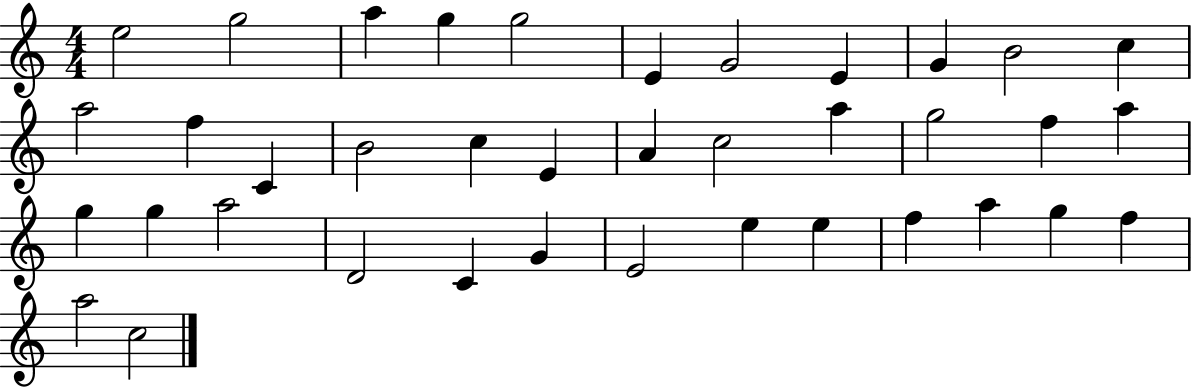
{
  \clef treble
  \numericTimeSignature
  \time 4/4
  \key c \major
  e''2 g''2 | a''4 g''4 g''2 | e'4 g'2 e'4 | g'4 b'2 c''4 | \break a''2 f''4 c'4 | b'2 c''4 e'4 | a'4 c''2 a''4 | g''2 f''4 a''4 | \break g''4 g''4 a''2 | d'2 c'4 g'4 | e'2 e''4 e''4 | f''4 a''4 g''4 f''4 | \break a''2 c''2 | \bar "|."
}